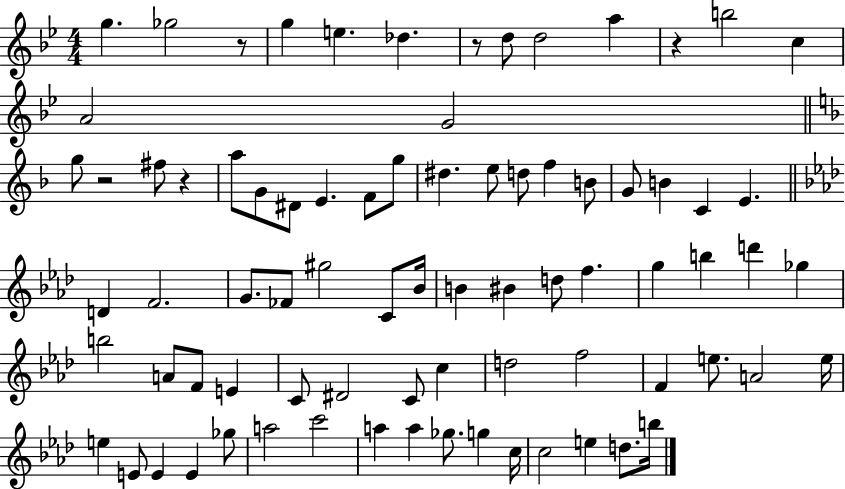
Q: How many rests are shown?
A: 5